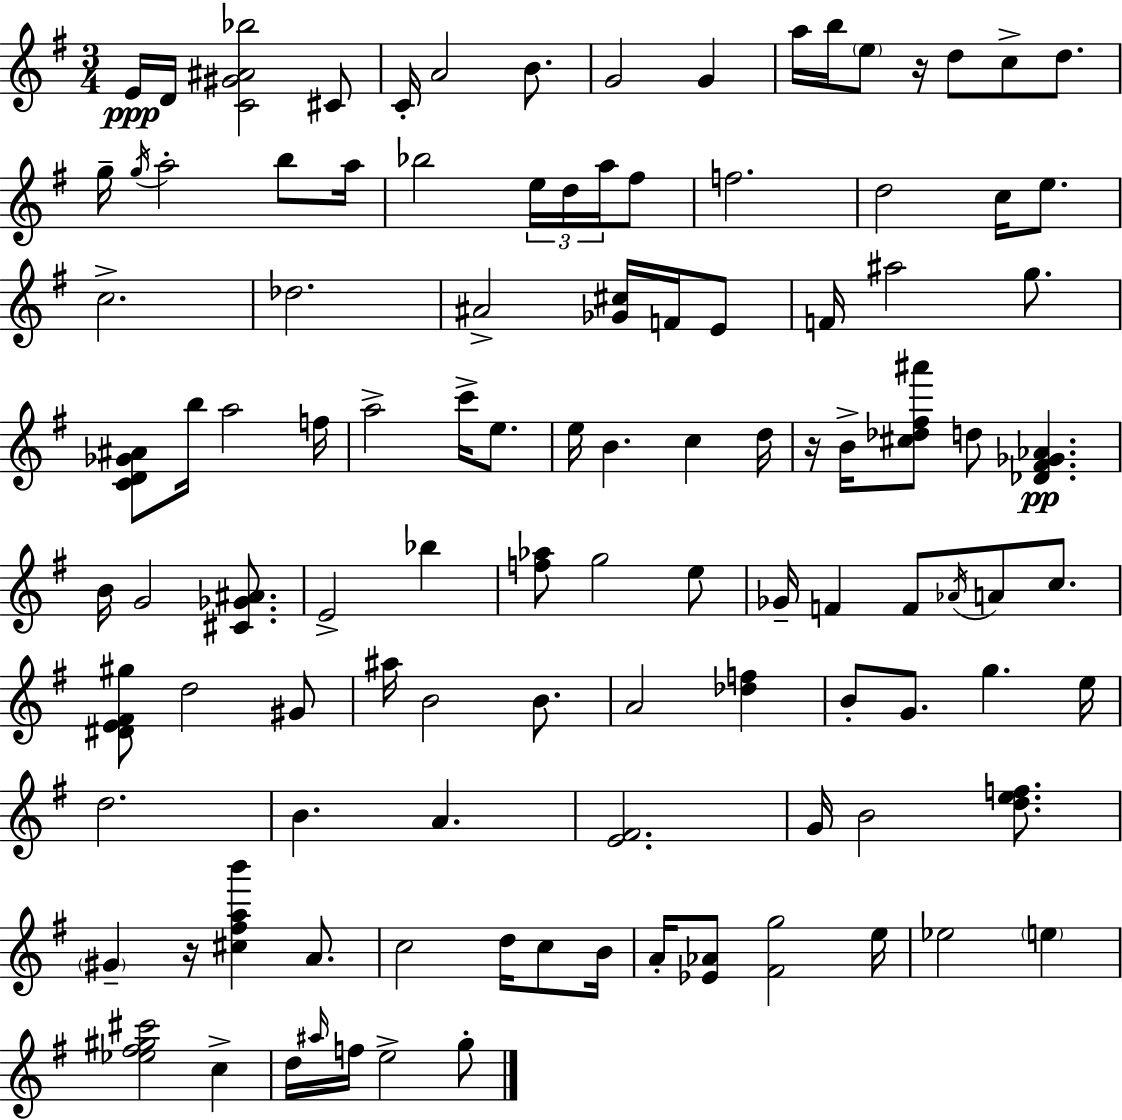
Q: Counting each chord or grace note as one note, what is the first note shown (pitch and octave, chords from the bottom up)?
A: E4